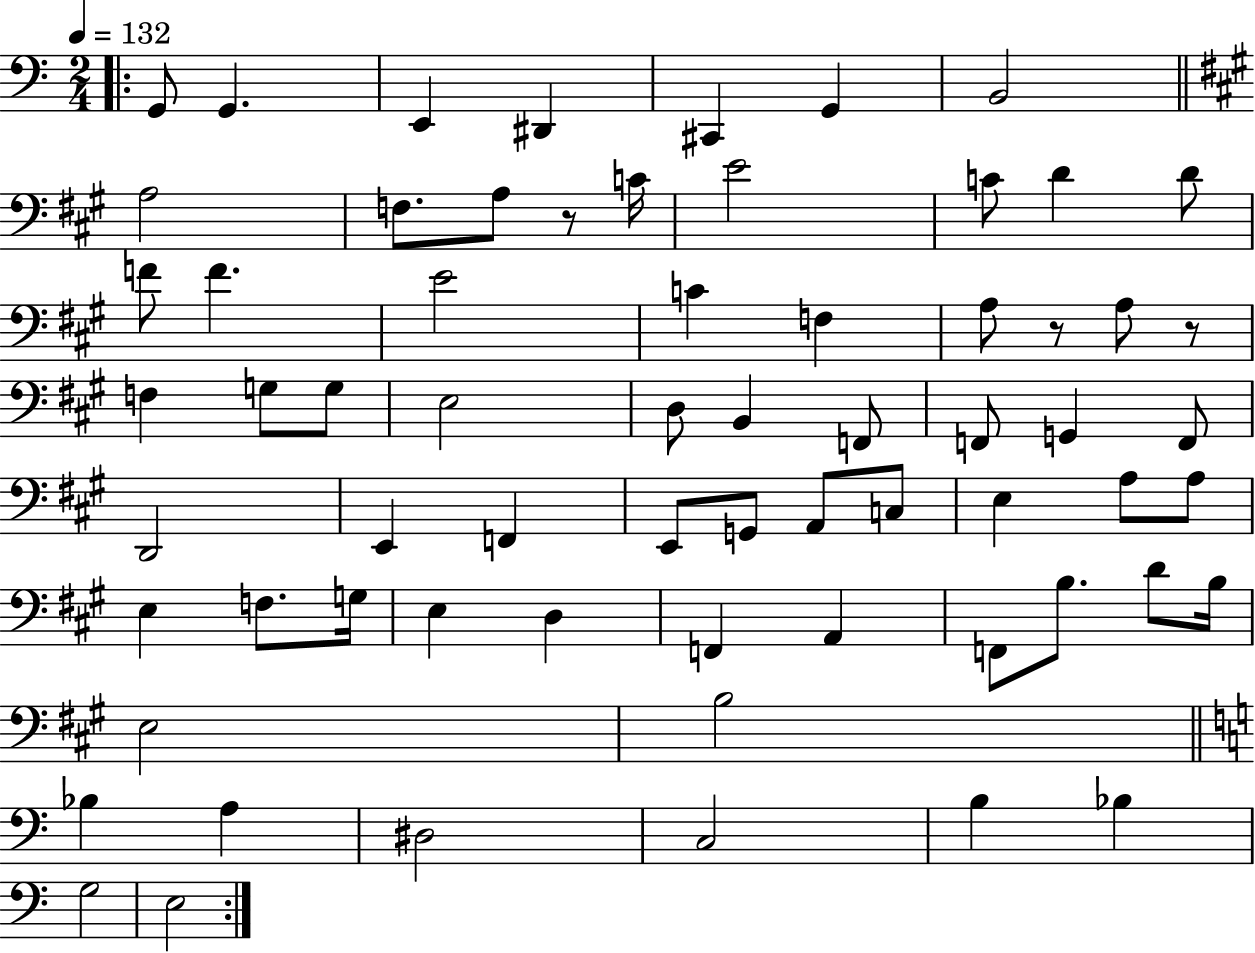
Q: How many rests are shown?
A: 3